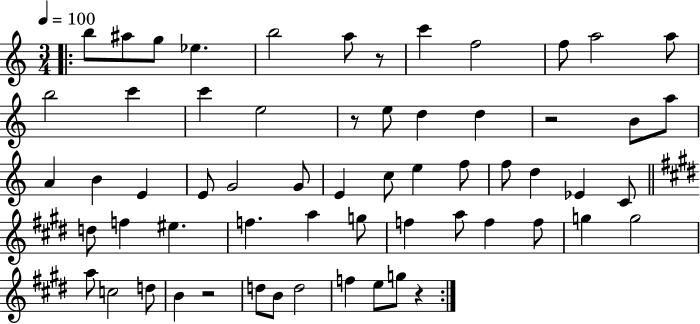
B5/e A#5/e G5/e Eb5/q. B5/h A5/e R/e C6/q F5/h F5/e A5/h A5/e B5/h C6/q C6/q E5/h R/e E5/e D5/q D5/q R/h B4/e A5/e A4/q B4/q E4/q E4/e G4/h G4/e E4/q C5/e E5/q F5/e F5/e D5/q Eb4/q C4/e D5/e F5/q E#5/q. F5/q. A5/q G5/e F5/q A5/e F5/q F5/e G5/q G5/h A5/e C5/h D5/e B4/q R/h D5/e B4/e D5/h F5/q E5/e G5/e R/q